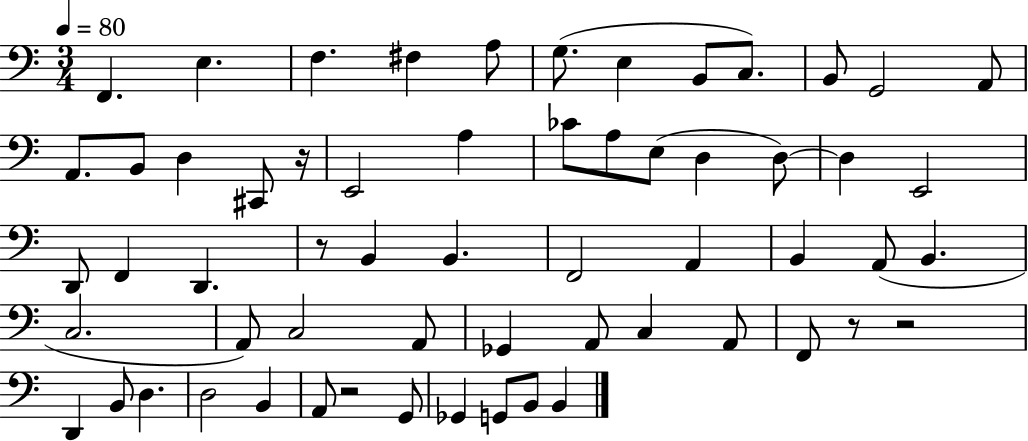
X:1
T:
M:3/4
L:1/8
Q:1/4=80
K:C clef=bass
F,,3 E,3 | F,3 ^F,2 A, | (G,3/2 E,2 B,, C,3/2) | B,, G,,4 A,, |
A,,3/2 B,, D,2 ^C,, z/2 | E,,4 A,2 | _C A, (E, D,2 D,-) | D,2 E,,4 |
D,, F,,2 D,,3 | z B,,2 B,,3 | F,,4 A,,2 | B,,2 (A,, B,,3 |
C,6 | A,,) C,4 A,, | _G,,2 A,, C,2 A,, | F,, z z4 |
D,,2 B,, D,3 | D,4 B,,2 | A,, z4 G,, | _G,,2 =G,, B,, B,,2 |]